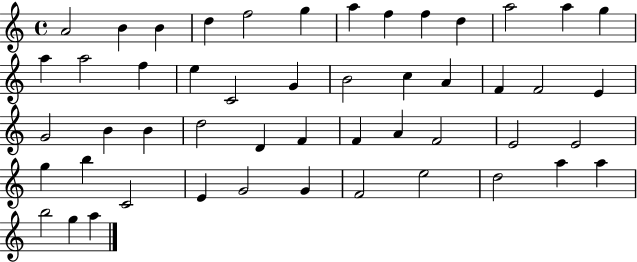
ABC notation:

X:1
T:
M:C
L:1/8
K:C
A4 B2 B2 | d2 f4 g2 | a2 f2 f2 d2 | a4 a2 g2 |
a2 a4 f2 | e2 C4 G2 | B4 c2 A2 | F2 F4 E2 |
G4 B2 B2 | d4 D2 F2 | F2 A2 F4 | E4 E4 |
g2 b2 C4 | E2 G4 G2 | F4 e4 | d4 a2 a2 |
b4 g2 a2 |]